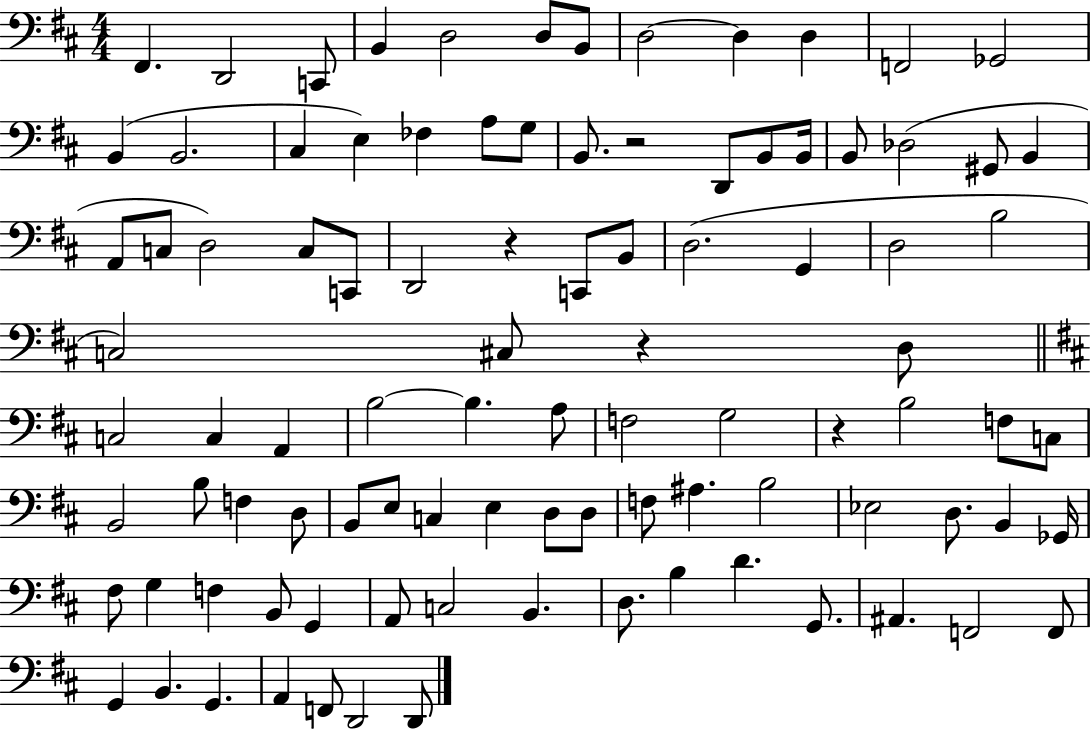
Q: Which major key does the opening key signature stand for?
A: D major